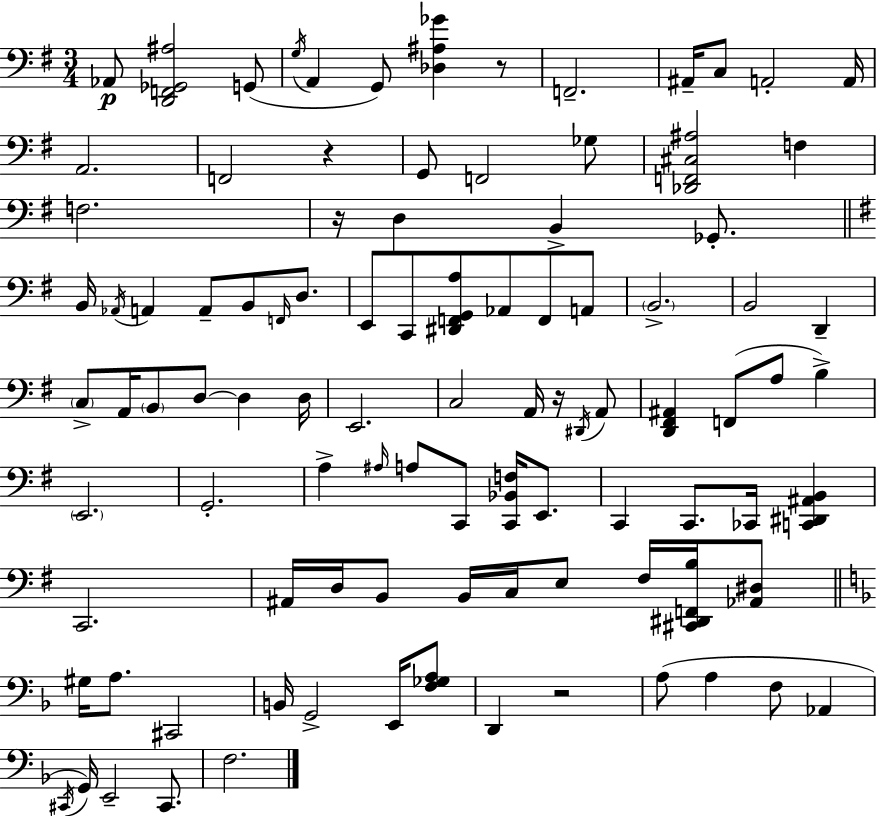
X:1
T:
M:3/4
L:1/8
K:G clef=bass
!p!_A,, [D,,=F,,_G,,^A,]4 (=G,, | {/G,/2} A,,2 G,,) [_D,^A,_G]2 z | !tenuto!=F,,6 | !tenuto!^A,,/2 C, .=A,,4 =A,,/2 |
A,,6 | =F,,4 z2 | G,, =F,,4 _G, | [_D,,=F,,^C,^A,]4 =F,2 |
=F,6 | z/2 D,2 !accent!B,,2 ._G,,3/2 ||
K:Em clef=bass
B,,/2 {/_A,,/2} =A,,2 !tenuto!=A,, B,, {=F,,/2} D,3/2 | E,, C,, [^D,,=F,,G,,A,] _A,, =F,, =A,, | !accent!B,,6 | B,,4 !tenuto!D,,2 |
!accent!C, A,,/2 B,, D,- D,2 D,/2 | E,,6 | C,4 A,,/2 z/2 {/^D,,/2} A,, | [D,,F,,^A,,]2 (=F,, =A, !accent!B,2) |
E,,6 | .G,,6 | !accent!A,2 {^A,/2} =A, C,, [C,,_B,,=F,]/2 E,,3/2 | C,,2 C,,3/2 _C,,/2 [=C,,^D,,^A,,B,,]2 |
C,,6 | ^A,,/2 D,/2 B,, B,,/2 C,/2 E, F,/2 [^C,,^D,,=F,,B,]/2 [_A,,^D,] ||
K:Dm clef=bass
^G,/2 A,3/2 ^C,,4 | =B,,/2 !accent!G,,4 E,,/2 [F,_G,A,] | D,,2 z4 | (A, A,2 F, _A,,2 |
{/^C,,/2} G,,/2) !tenuto!E,,4 ^C,,3/2 | F,6 |]